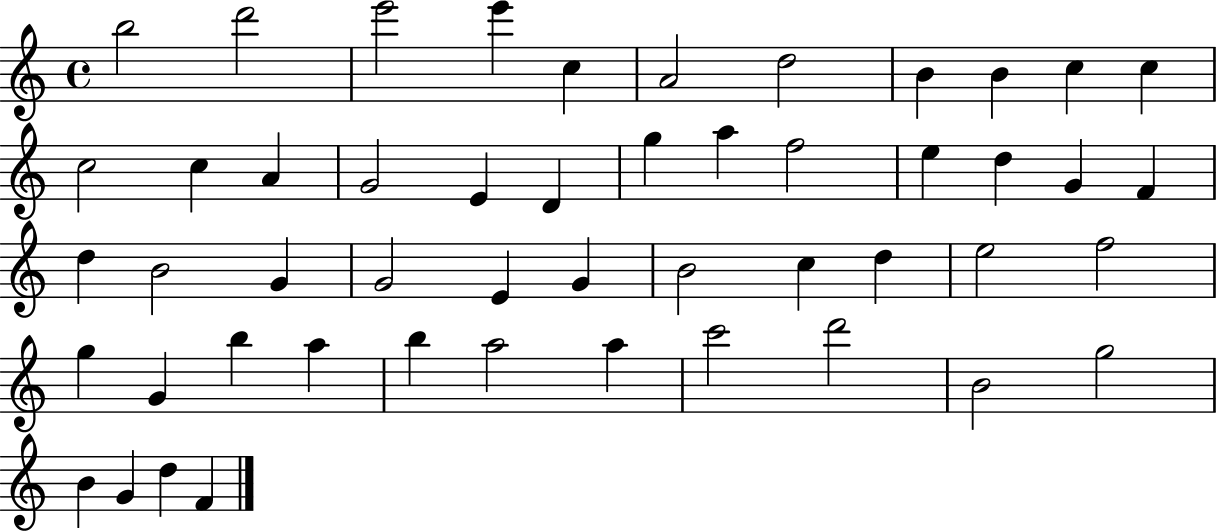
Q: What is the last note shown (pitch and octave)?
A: F4